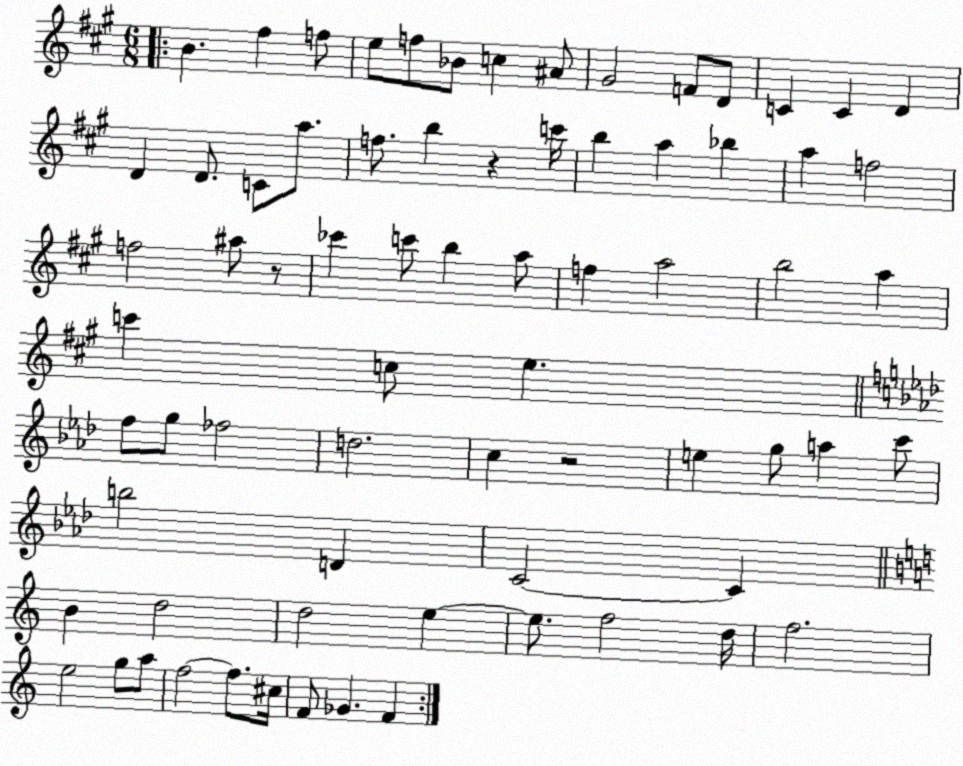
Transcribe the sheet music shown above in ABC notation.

X:1
T:
M:6/8
L:1/8
K:A
|: B3 f2 =f | e =f _B =c2 ^A | G4 =F D | =C2 =C2 D2 |
D2 D3/2 =C a3/2 | =f3/2 b2 z2 =c'/2 | b2 a2 _b2 | a2 =f4 |
=f4 ^a z | _c'2 =c' b2 a | =f2 a4 | b4 a2 |
=c'2 =c e3 ||
K:Fm
f g _f4 | =d6 | c2 z4 | =e2 g =a2 c' |
=b4 =D2 | C4- C2 ||
K:C
B2 d4 | d4 e2- | e3/2 f4 d/2 | f6 |
e4 g a | f4- f3/2 ^c/2 | F _G3 F2 :|